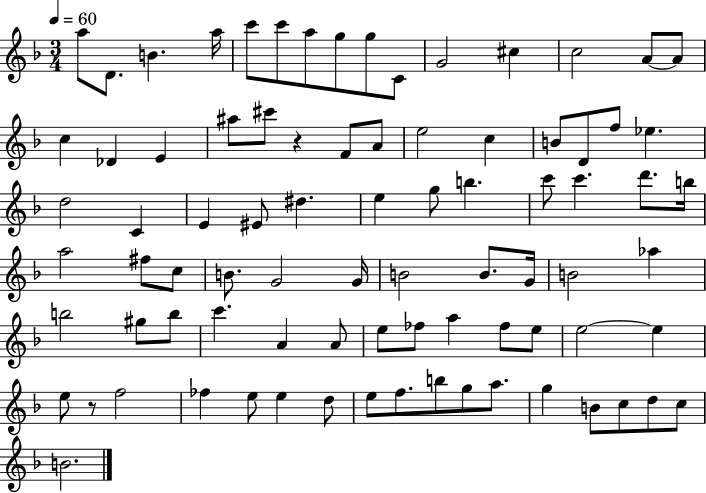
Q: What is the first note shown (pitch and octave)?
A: A5